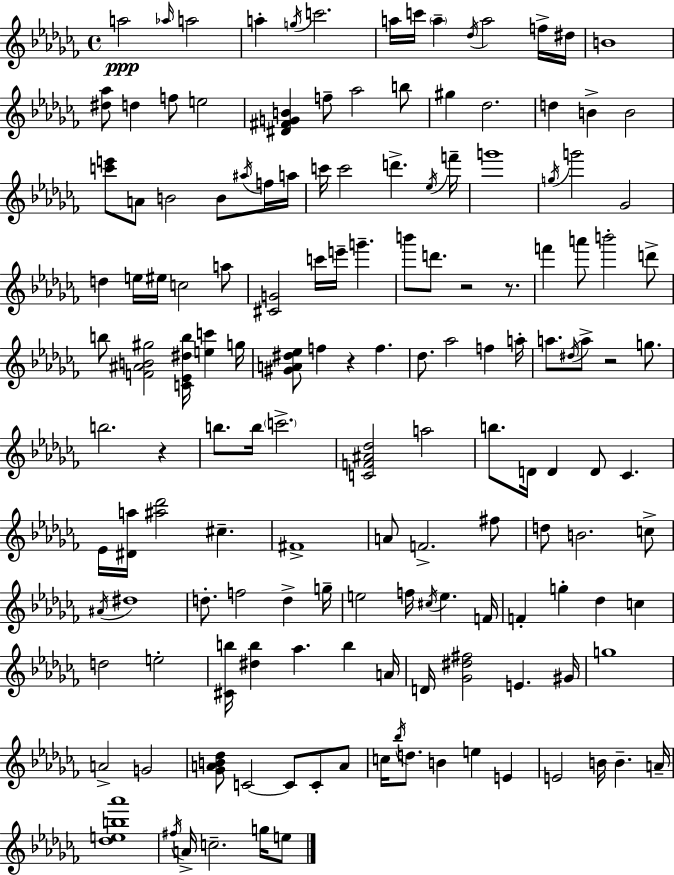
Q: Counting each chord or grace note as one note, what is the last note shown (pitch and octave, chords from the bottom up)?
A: E5